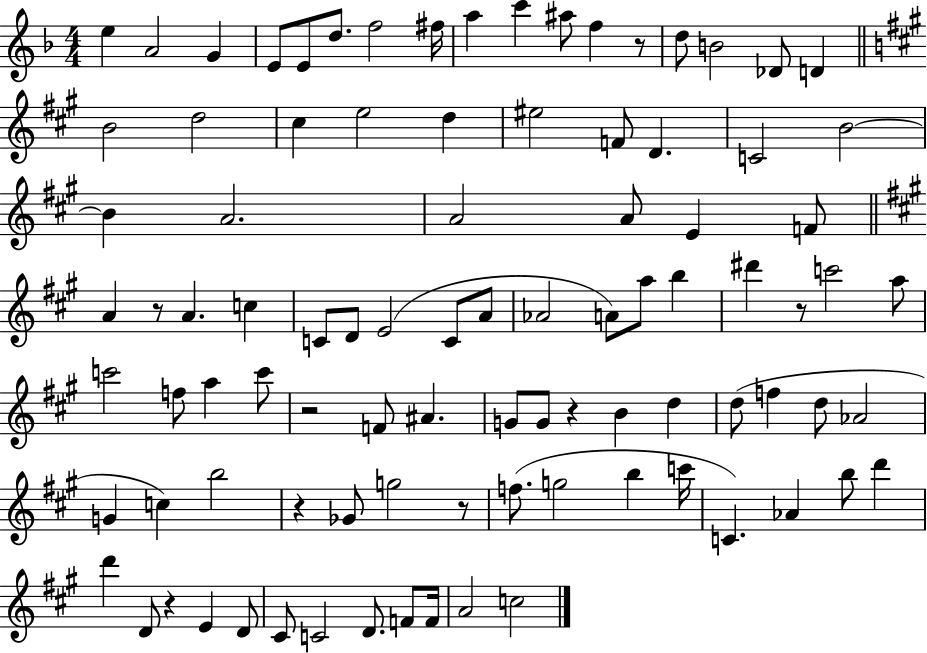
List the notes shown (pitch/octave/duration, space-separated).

E5/q A4/h G4/q E4/e E4/e D5/e. F5/h F#5/s A5/q C6/q A#5/e F5/q R/e D5/e B4/h Db4/e D4/q B4/h D5/h C#5/q E5/h D5/q E#5/h F4/e D4/q. C4/h B4/h B4/q A4/h. A4/h A4/e E4/q F4/e A4/q R/e A4/q. C5/q C4/e D4/e E4/h C4/e A4/e Ab4/h A4/e A5/e B5/q D#6/q R/e C6/h A5/e C6/h F5/e A5/q C6/e R/h F4/e A#4/q. G4/e G4/e R/q B4/q D5/q D5/e F5/q D5/e Ab4/h G4/q C5/q B5/h R/q Gb4/e G5/h R/e F5/e. G5/h B5/q C6/s C4/q. Ab4/q B5/e D6/q D6/q D4/e R/q E4/q D4/e C#4/e C4/h D4/e. F4/e F4/s A4/h C5/h